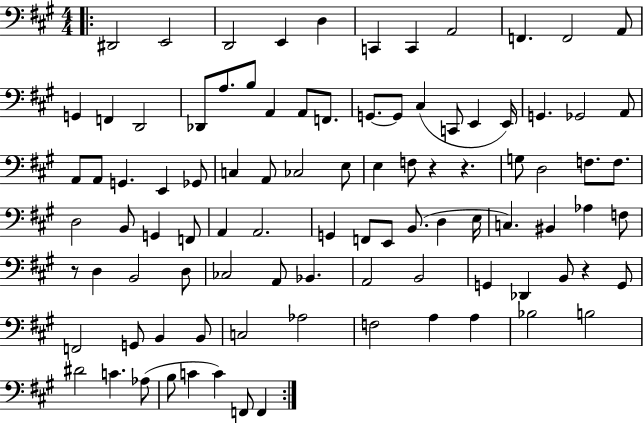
D#2/h E2/h D2/h E2/q D3/q C2/q C2/q A2/h F2/q. F2/h A2/e G2/q F2/q D2/h Db2/e A3/e. B3/e A2/q A2/e F2/e. G2/e. G2/e C#3/q C2/e E2/q E2/s G2/q. Gb2/h A2/e A2/e A2/e G2/q. E2/q Gb2/e C3/q A2/e Cb3/h E3/e E3/q F3/e R/q R/q. G3/e D3/h F3/e. F3/e. D3/h B2/e G2/q F2/e A2/q A2/h. G2/q F2/e E2/e B2/e. D3/q E3/s C3/q. B#2/q Ab3/q F3/e R/e D3/q B2/h D3/e Cb3/h A2/e Bb2/q. A2/h B2/h G2/q Db2/q B2/e R/q G2/e F2/h G2/e B2/q B2/e C3/h Ab3/h F3/h A3/q A3/q Bb3/h B3/h D#4/h C4/q. Ab3/e B3/e C4/q C4/q F2/e F2/q